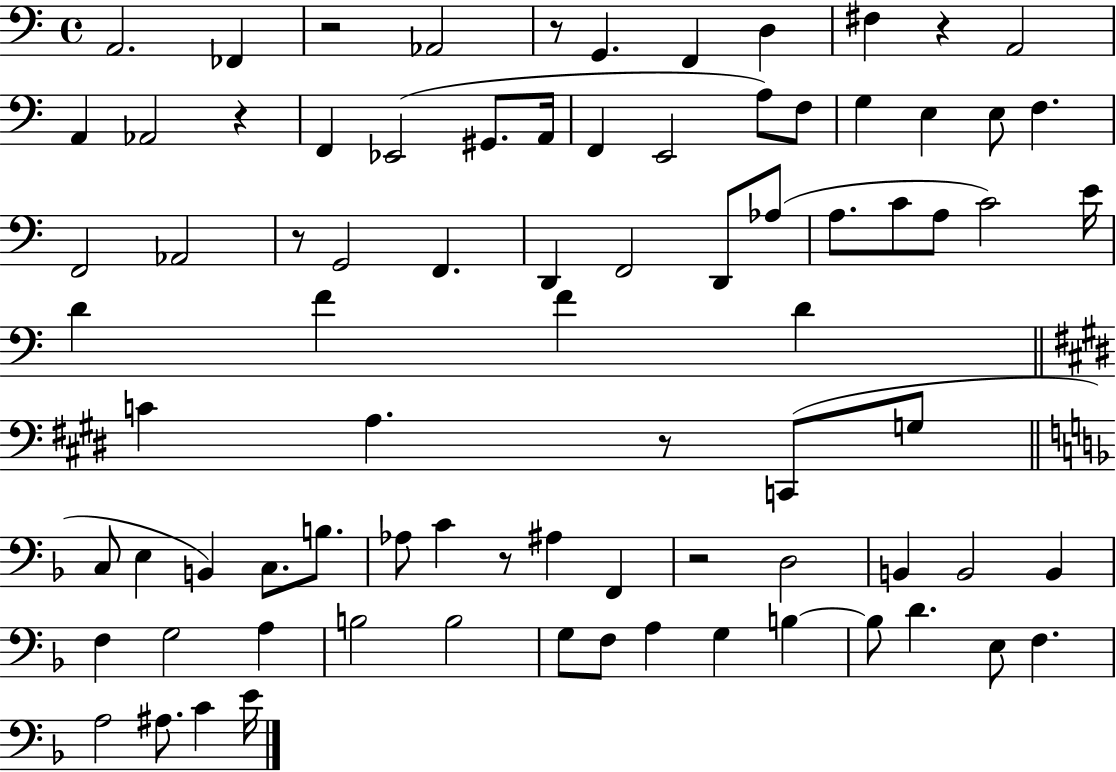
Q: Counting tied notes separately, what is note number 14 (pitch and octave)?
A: A2